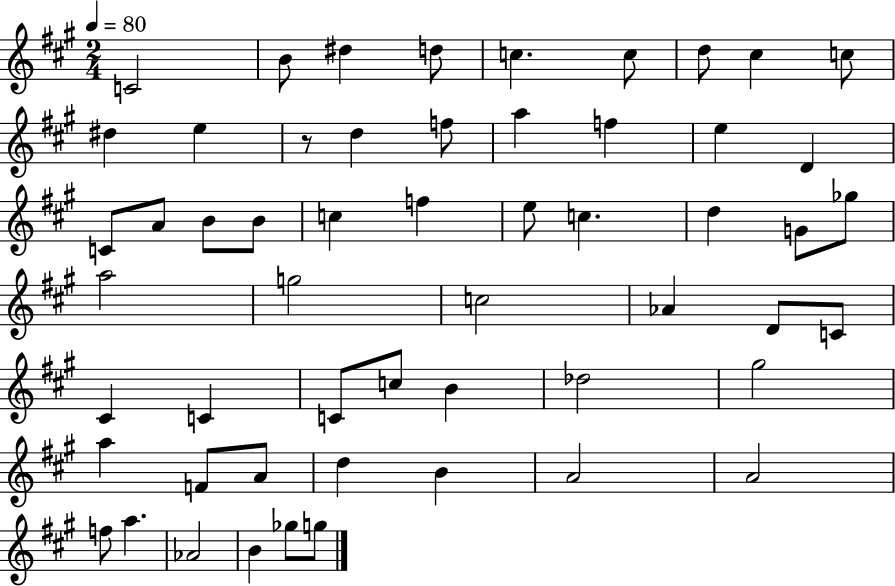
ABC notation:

X:1
T:
M:2/4
L:1/8
Q:1/4=80
K:A
=C4 | B ^d2 =d | =c3 =c | d c2 =c |
^d2 e2 | z d2 =f | a2 =f2 | e2 D2 |
=C A B B | =c2 =f2 | e =c3 | d2 =G _g |
a4 | =g4 | =c4 | _A2 D =C |
C2 =C2 | =C =c B2 | _d4 | g4 |
a2 =F A | d2 B2 | A4 | A4 |
=f a3 | _A4 | B2 _g =g |]